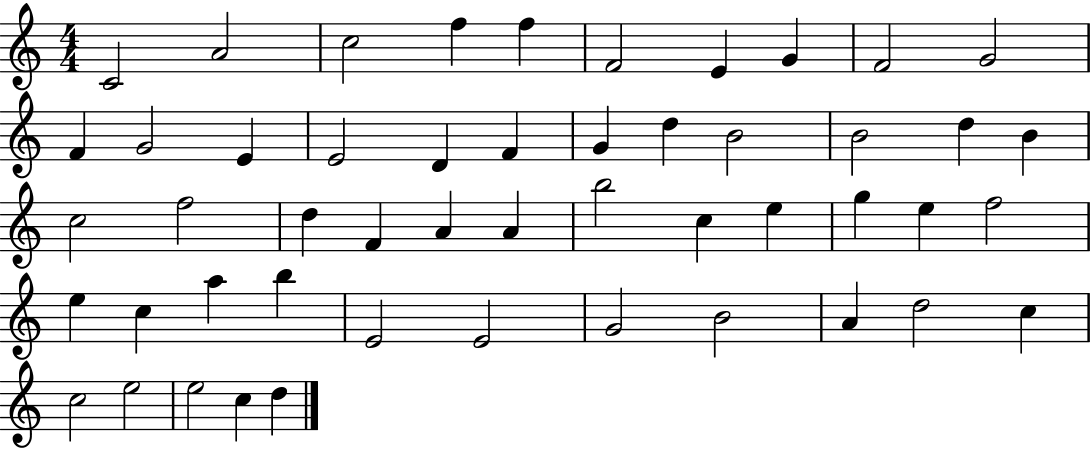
{
  \clef treble
  \numericTimeSignature
  \time 4/4
  \key c \major
  c'2 a'2 | c''2 f''4 f''4 | f'2 e'4 g'4 | f'2 g'2 | \break f'4 g'2 e'4 | e'2 d'4 f'4 | g'4 d''4 b'2 | b'2 d''4 b'4 | \break c''2 f''2 | d''4 f'4 a'4 a'4 | b''2 c''4 e''4 | g''4 e''4 f''2 | \break e''4 c''4 a''4 b''4 | e'2 e'2 | g'2 b'2 | a'4 d''2 c''4 | \break c''2 e''2 | e''2 c''4 d''4 | \bar "|."
}